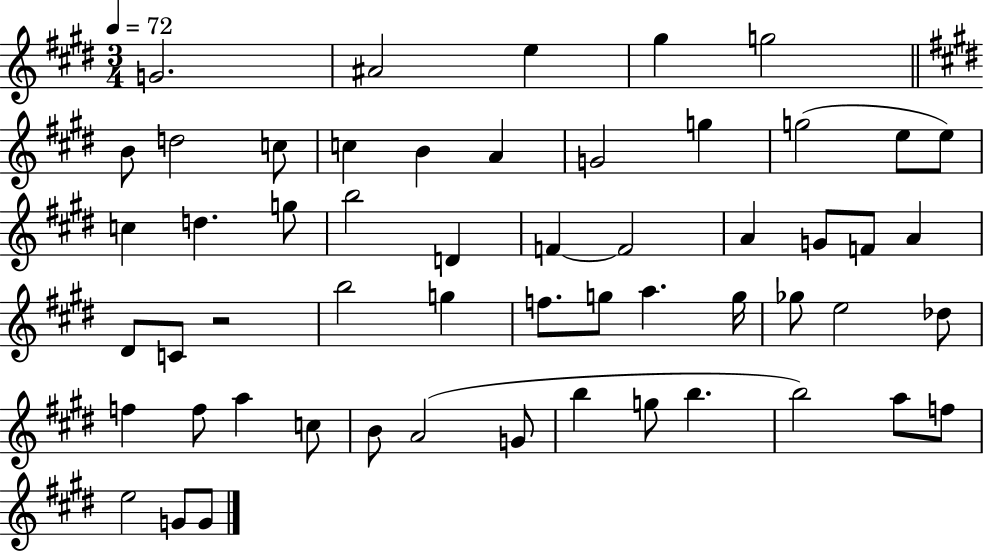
X:1
T:
M:3/4
L:1/8
Q:1/4=72
K:E
=G6 | ^A4 e2 | g2 =g4 ||
K:E
B =d4 =c | =c2 B2 A2 | =G4 =g2 | (=g4 e e) |
=c2 =d3 =g | b4 =D2 | =F2- =F4 | A2 =G =F A2 |
D =C z4 | b4 =g2 | =f3/2 =g a3 =g/2 | _g e4 _d |
=f2 =f a2 =c | B (A4 =G | b2 =g b3 | b4) a =f |
e4 =G =G |]